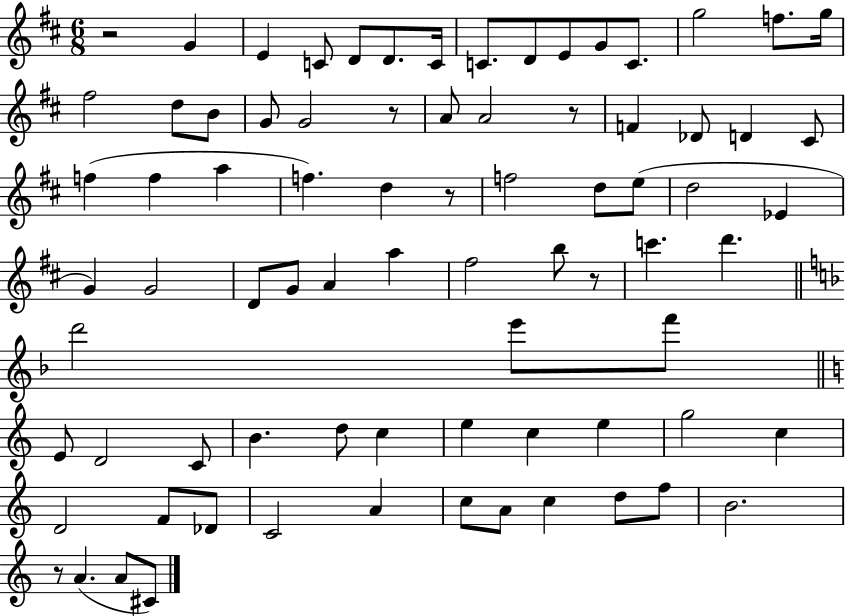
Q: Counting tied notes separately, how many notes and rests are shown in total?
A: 79